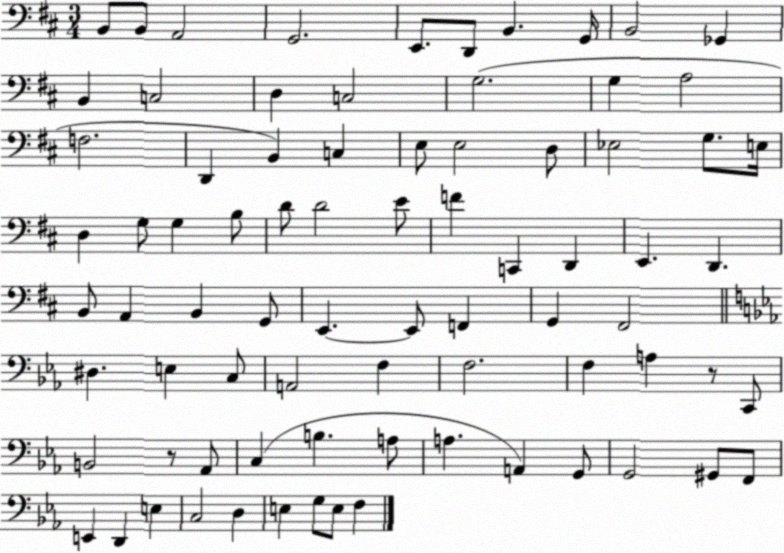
X:1
T:
M:3/4
L:1/8
K:D clef=bass
B,, B,, A,,4 | G,,6 | E,,3/2 D,, B,,3 G,,/2 | B,,4 _G,,2 |
B,,2 =C,4 | D,2 =C,4 | (G,6 | G,2 A,4 |
=F,6 | D,,2 B,,2) =C,2 | E, E,4 D, | _E,4 G,3/2 =E,/2 |
D,2 G, G,2 B, | D D4 E | =F2 =C,,2 D,,2 | E,,3 D,,3 |
B,, A,,2 B,,2 G,, | E,,3- E,, =F,,2 | G,,2 F,,4 ||
K:Eb clef=bass
^D,3 =E,2 C, | =A,,4 F,2 | F,6 | F,2 =A,2 z C,, |
=B,,4 z A,, | (C,2 =B,3 =A, | =A,3 =A,,2) G,, | G,,4 ^G,, F,, |
=E,,2 D,,2 =E,2 | C,4 D,2 | =E,2 G, =E, F,2 |]